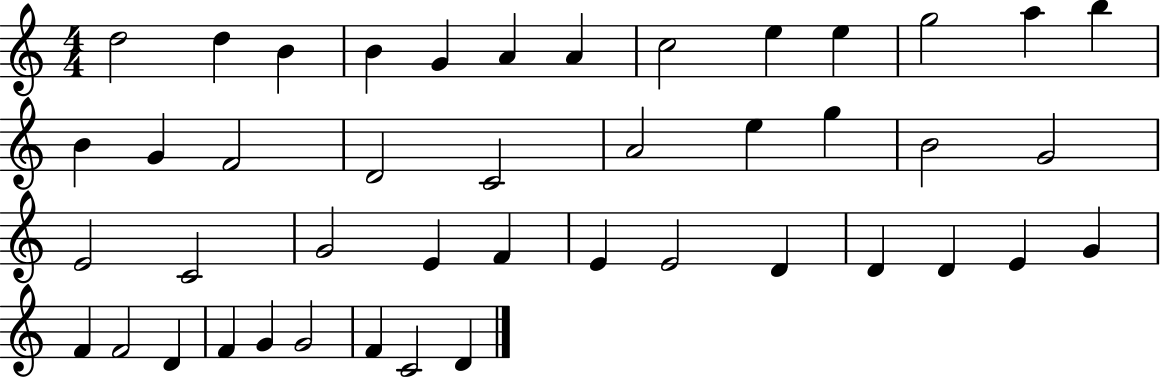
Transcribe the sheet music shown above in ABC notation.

X:1
T:
M:4/4
L:1/8
K:C
d4 d2 B2 | B2 G2 A2 A2 | c4 e2 e2 | g4 a2 b2 |
B2 G2 F4 | D4 C4 | A4 e2 g2 | B4 G4 |
E4 C4 | G4 E2 F2 | E2 E4 D2 | D2 D2 E2 G2 |
F2 F4 D2 | F2 G2 G4 | F2 C4 D2 |]